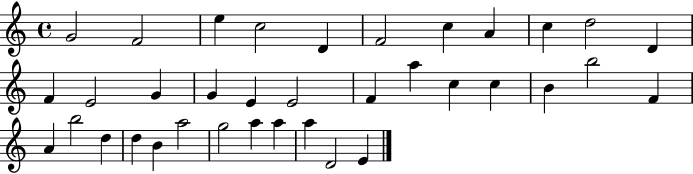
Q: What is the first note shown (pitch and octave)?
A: G4